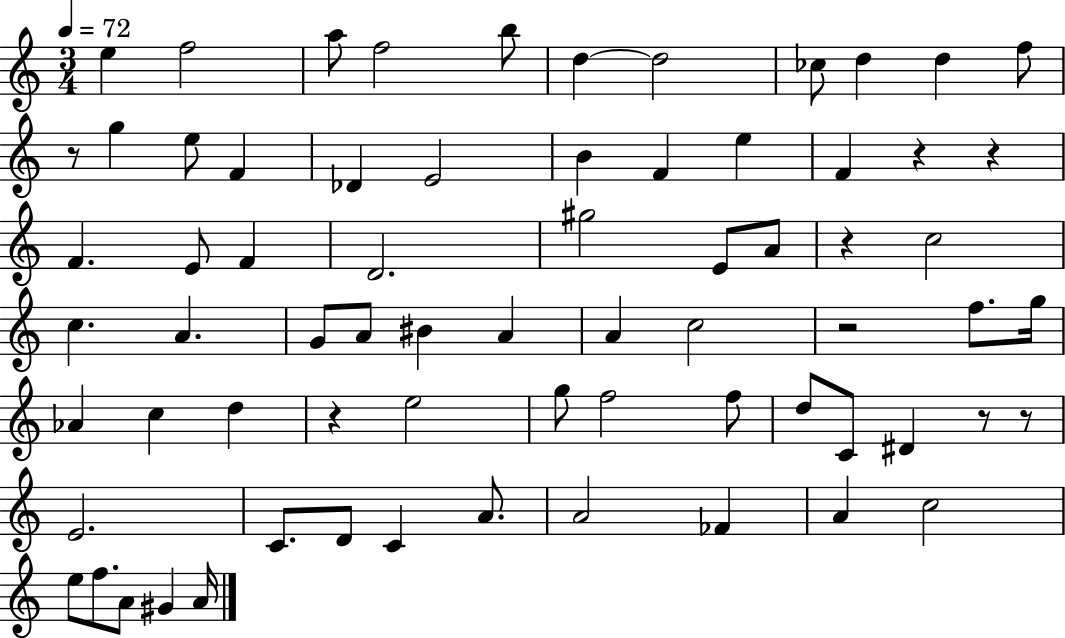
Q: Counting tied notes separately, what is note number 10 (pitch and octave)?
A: D5